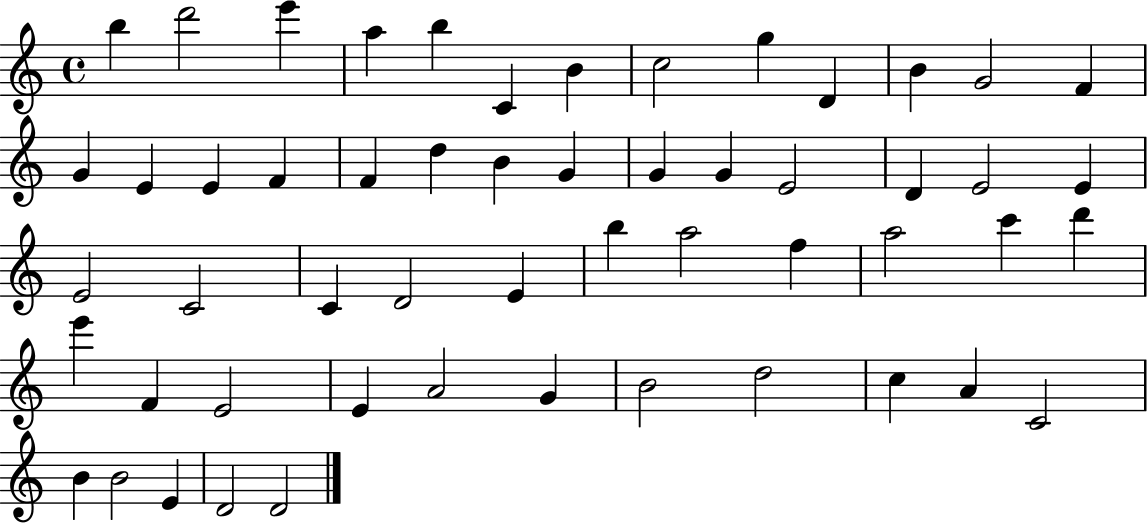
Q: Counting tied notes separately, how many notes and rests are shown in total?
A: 54